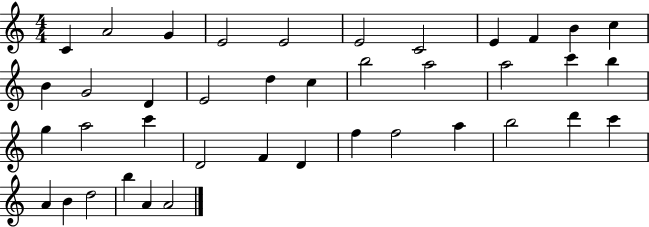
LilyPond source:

{
  \clef treble
  \numericTimeSignature
  \time 4/4
  \key c \major
  c'4 a'2 g'4 | e'2 e'2 | e'2 c'2 | e'4 f'4 b'4 c''4 | \break b'4 g'2 d'4 | e'2 d''4 c''4 | b''2 a''2 | a''2 c'''4 b''4 | \break g''4 a''2 c'''4 | d'2 f'4 d'4 | f''4 f''2 a''4 | b''2 d'''4 c'''4 | \break a'4 b'4 d''2 | b''4 a'4 a'2 | \bar "|."
}